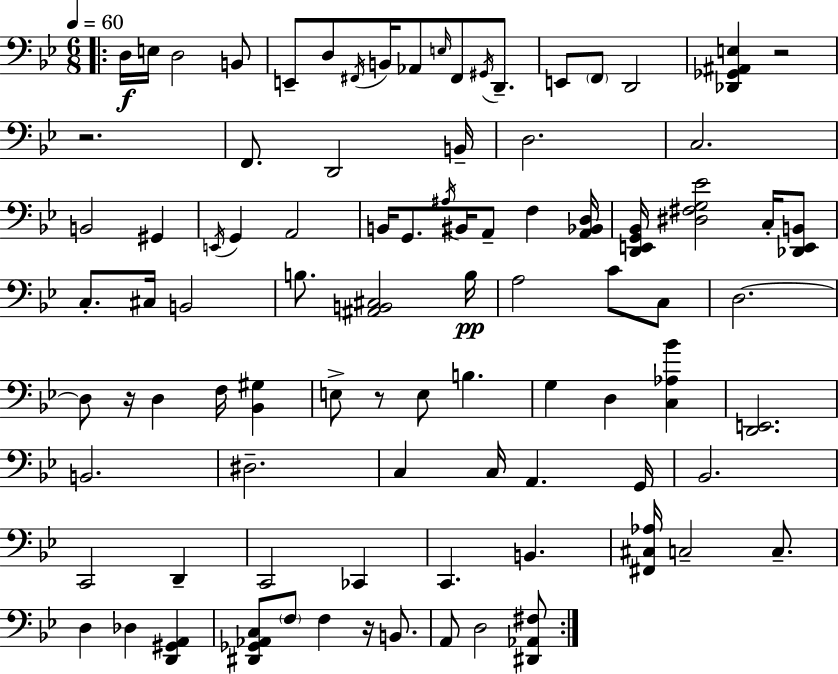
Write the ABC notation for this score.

X:1
T:
M:6/8
L:1/8
Q:1/4=60
K:Gm clef=bass
|: !f!D,/2 =E,/2 D,4 =B,, | !tenuto!=E,, D, {/^F,,/2} =B,,/2 _A,, {=E,/2} ^F,, {/^G,,/2} !tenuto!D,,3/2 | =E,, F,, D,,4 | [_D,,_G,,^A,,=E,]2 z4 |
z6 | F,,3/2 D,,4 !tenuto!=B,,/2 | D,6 | C,6 |
=B,,4 ^G,,2 | {/=E,,/2} G,,2 A,,4 | =B,,/2 G,,3/2 {/^A,/2} ^B,,/2 !tenuto!=A,, F,2 [=A,,_B,,D,]/2 | [D,,=E,,G,,B,,]/2 [^D,^F,G,_E]4 .C,/2 [_D,,=E,,=B,,] |
.C,3/2 ^C,/2 =B,,4 | =B,3/2 [^A,,=B,,^C,]4 !pp!=B,/2 | A,4 C C, | D,6- |
D, z/2 D,2 F,/2 [B,,^G,]2 | !accent!=E, z =E, =B,3 | G,2 D,2 [C,_A,B]2 | [D,,=E,,]6 |
=B,,6 | !tenuto!^D,6 | C,2 C,/2 A,,3 G,,/2 | B,,6 |
C,,4 !tenuto!D,,2 | C,,4 _C,,2 | C,,3 =B,,3 | [^F,,^C,_A,]/2 !tenuto!=C,4 !tenuto!=C,3/2 |
D,2 _D,2 [=D,,^G,,A,,]2 | [^D,,_G,,_A,,C,] F, F,2 z/2 =B,,3/2 | A,, D,4 [^D,,_A,,^F,] :|